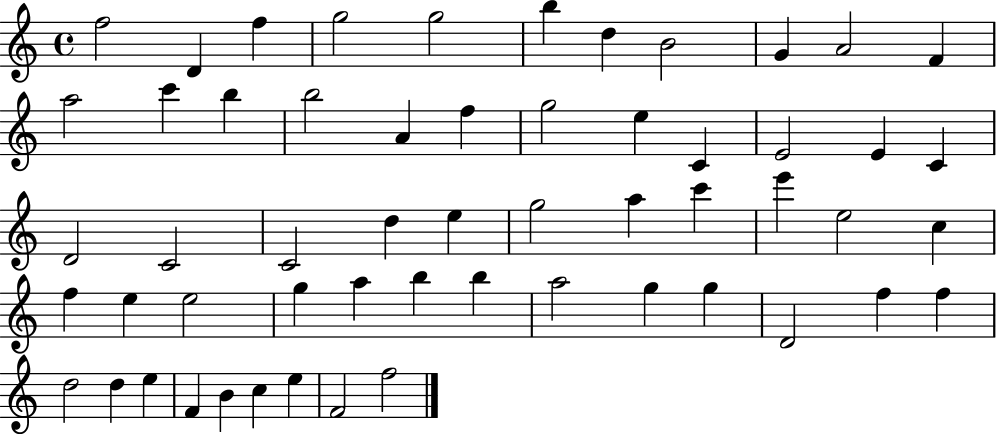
X:1
T:
M:C
L:1/8
K:C
f4 D2 f2 | g4 g4 | b2 d2 B4 | G2 A4 F2 |
a4 c'2 b2 | b4 A2 f2 | g4 e2 C2 | E4 E2 C2 |
D4 C4 | C4 d2 e2 | g4 a2 c'2 | e'2 e4 c2 |
f2 e2 e4 | g2 a2 b2 b2 | a4 g2 g2 | D4 f2 f2 |
d4 d2 e2 | F2 B2 c2 e2 | F4 f4 |]